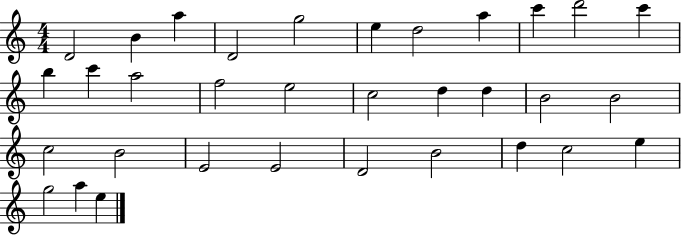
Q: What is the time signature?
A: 4/4